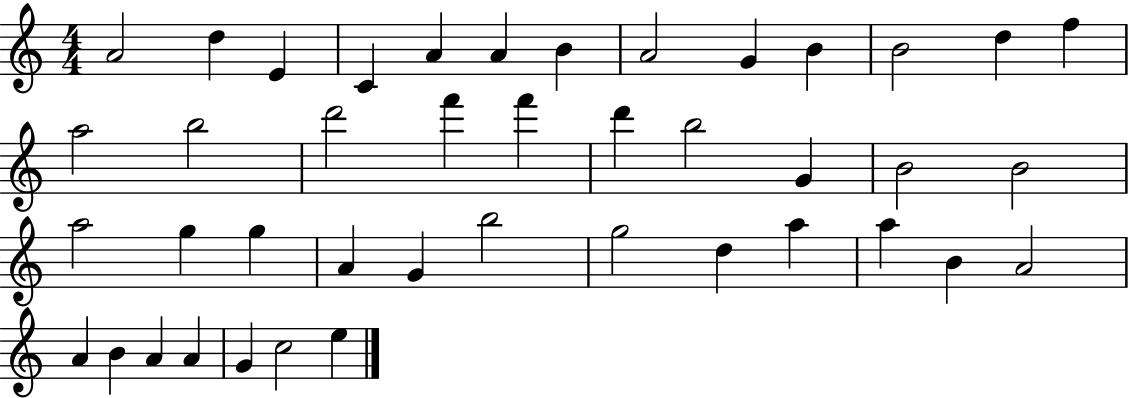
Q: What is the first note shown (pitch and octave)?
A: A4